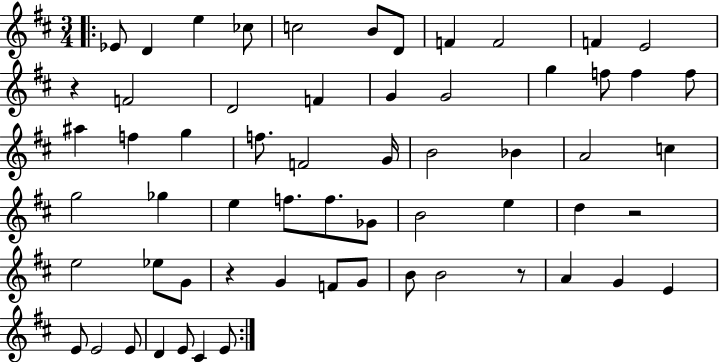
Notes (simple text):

Eb4/e D4/q E5/q Cb5/e C5/h B4/e D4/e F4/q F4/h F4/q E4/h R/q F4/h D4/h F4/q G4/q G4/h G5/q F5/e F5/q F5/e A#5/q F5/q G5/q F5/e. F4/h G4/s B4/h Bb4/q A4/h C5/q G5/h Gb5/q E5/q F5/e. F5/e. Gb4/e B4/h E5/q D5/q R/h E5/h Eb5/e G4/e R/q G4/q F4/e G4/e B4/e B4/h R/e A4/q G4/q E4/q E4/e E4/h E4/e D4/q E4/e C#4/q E4/e